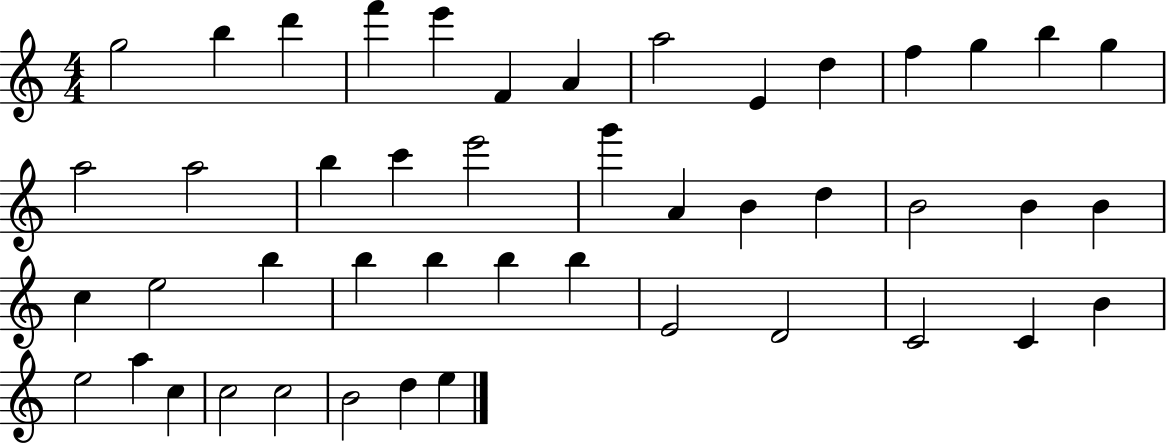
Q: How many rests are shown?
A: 0